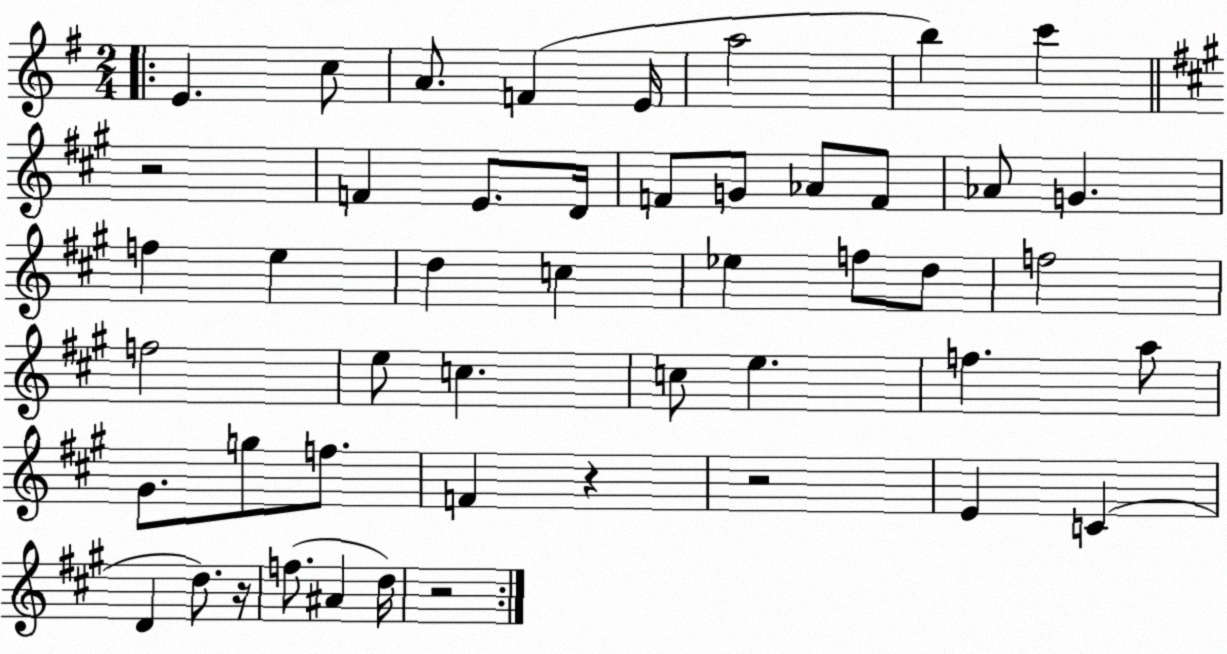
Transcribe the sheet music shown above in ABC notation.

X:1
T:
M:2/4
L:1/8
K:G
|: E3 c | A3/2 (=F2 E/2 | a4 | b2) c'2 ||
K:A
z4 | =F2 E3/2 D/2 | =F =G _A =F | _A =G3 |
=f2 e2 | d2 =c2 | _e2 =f d | =f4 |
=f4 | e =c3 | =c e3 | =f3 a |
G3/2 =g =f3/2 | =F2 z2 | z4 | E2 (=C2 |
D2 d3/2) z/2 | (=f3/2 ^A2 d/2) | z4 :|